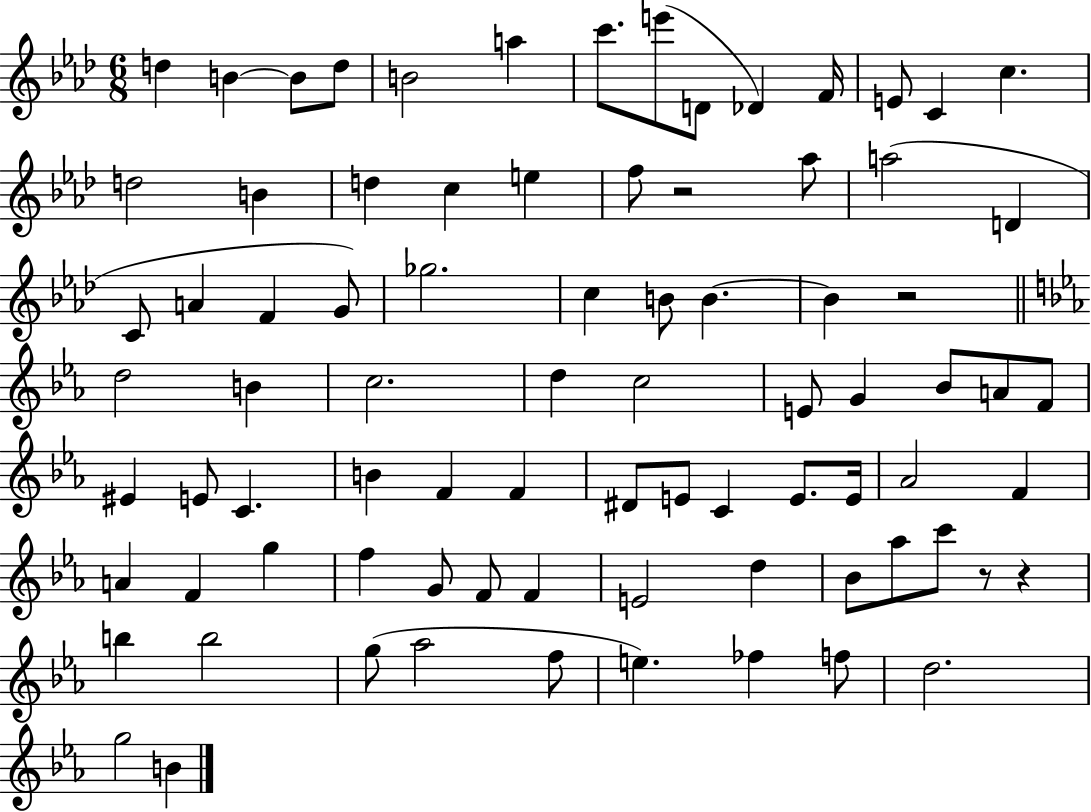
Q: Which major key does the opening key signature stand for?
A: Ab major